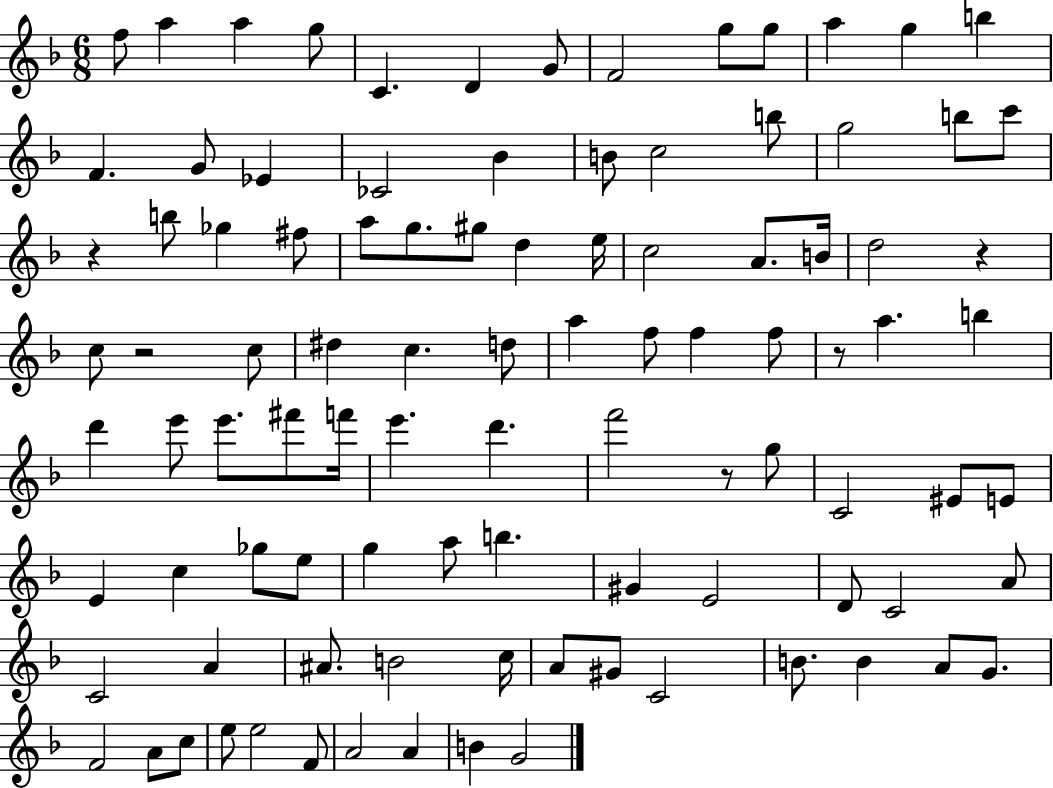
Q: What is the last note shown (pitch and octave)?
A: G4